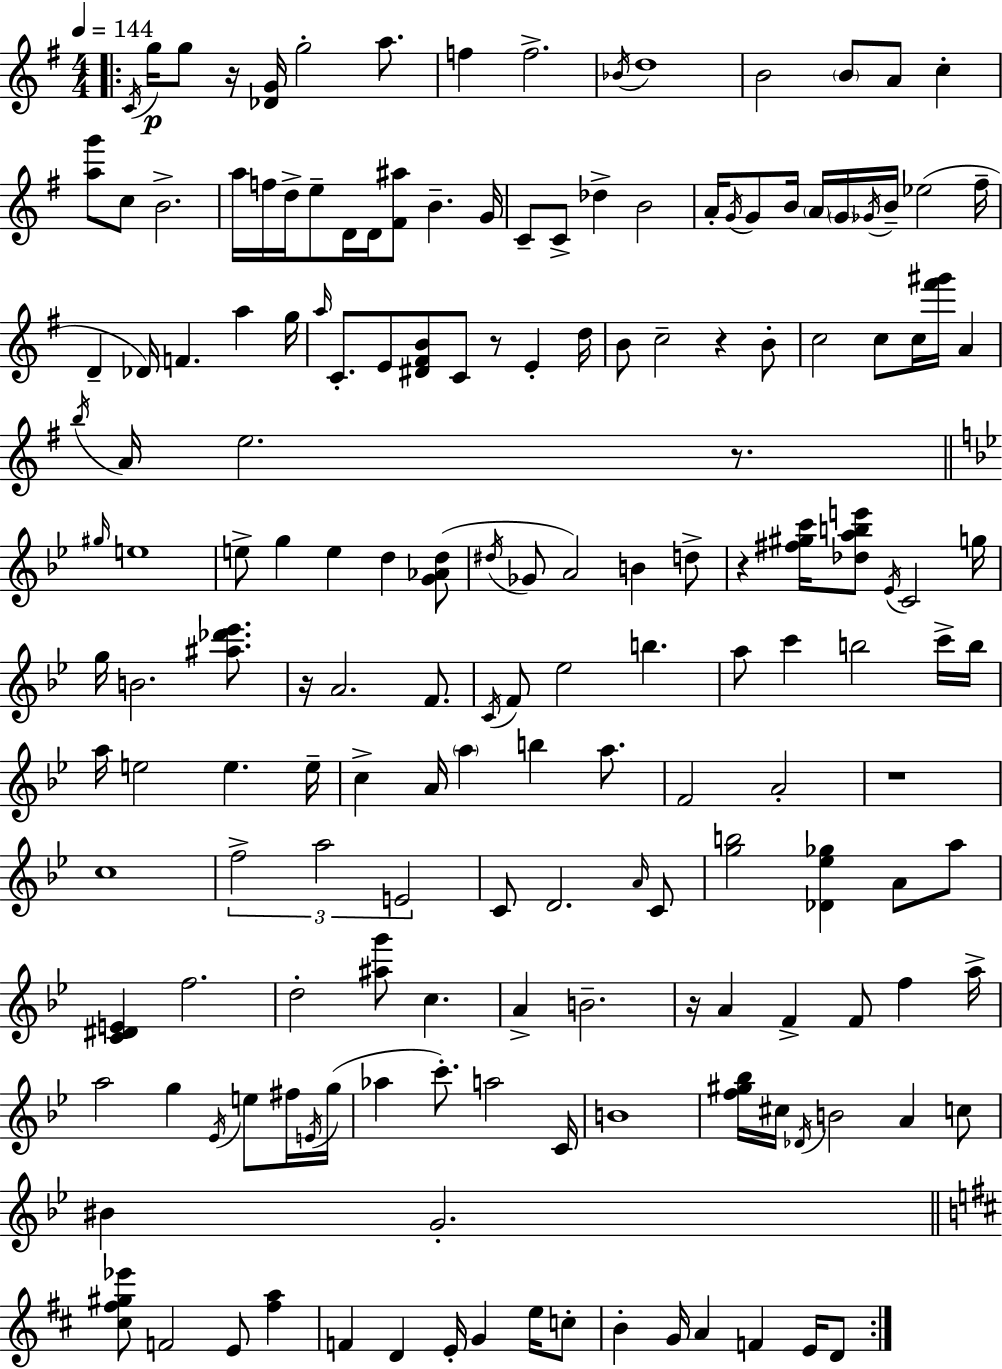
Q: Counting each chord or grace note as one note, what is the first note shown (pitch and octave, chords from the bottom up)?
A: C4